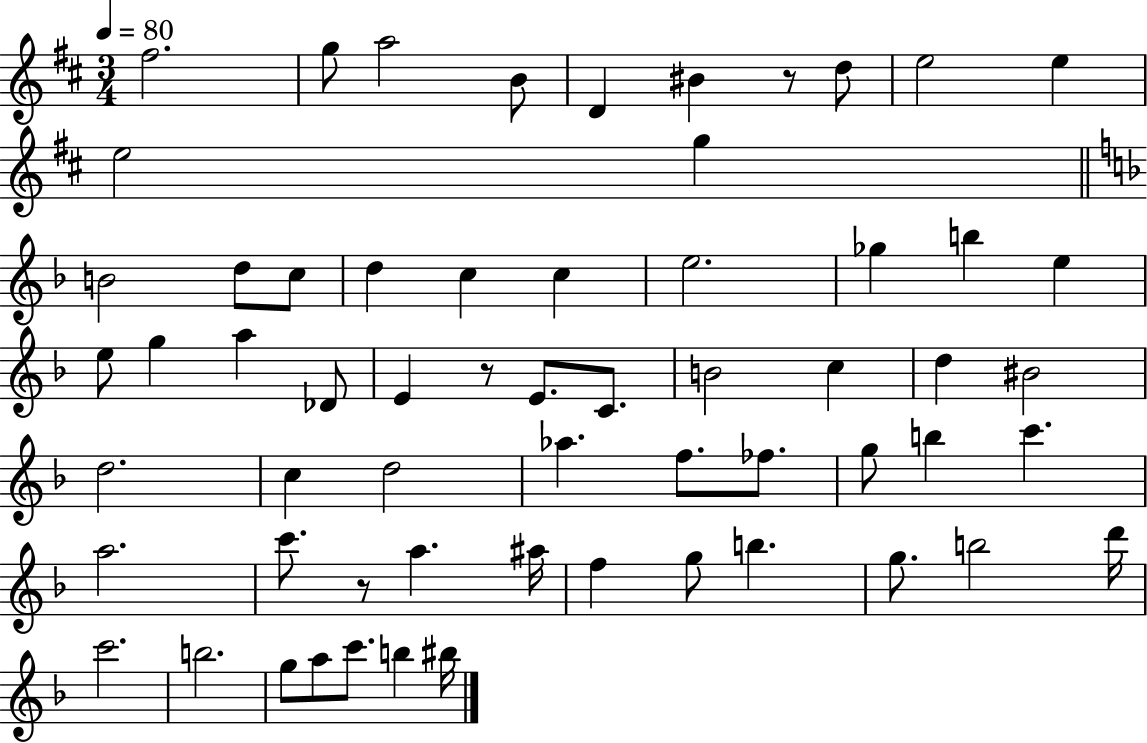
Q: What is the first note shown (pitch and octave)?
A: F#5